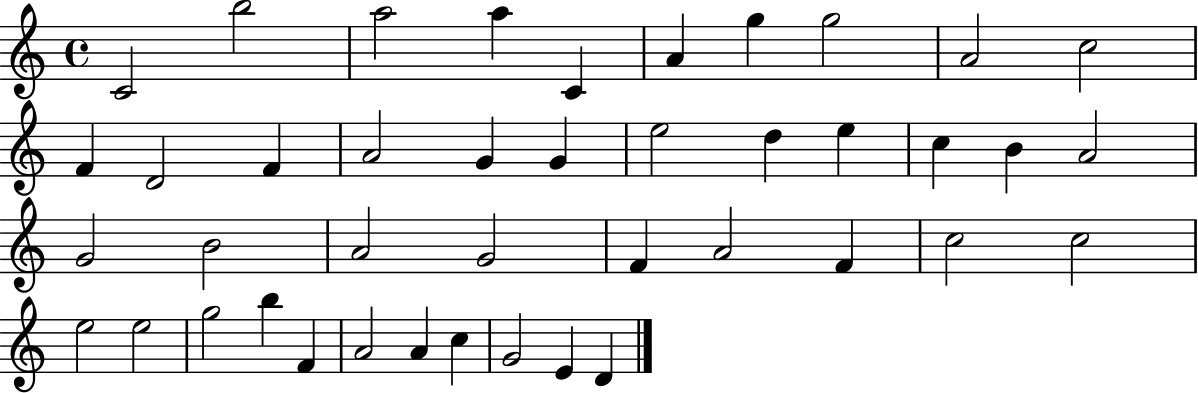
C4/h B5/h A5/h A5/q C4/q A4/q G5/q G5/h A4/h C5/h F4/q D4/h F4/q A4/h G4/q G4/q E5/h D5/q E5/q C5/q B4/q A4/h G4/h B4/h A4/h G4/h F4/q A4/h F4/q C5/h C5/h E5/h E5/h G5/h B5/q F4/q A4/h A4/q C5/q G4/h E4/q D4/q